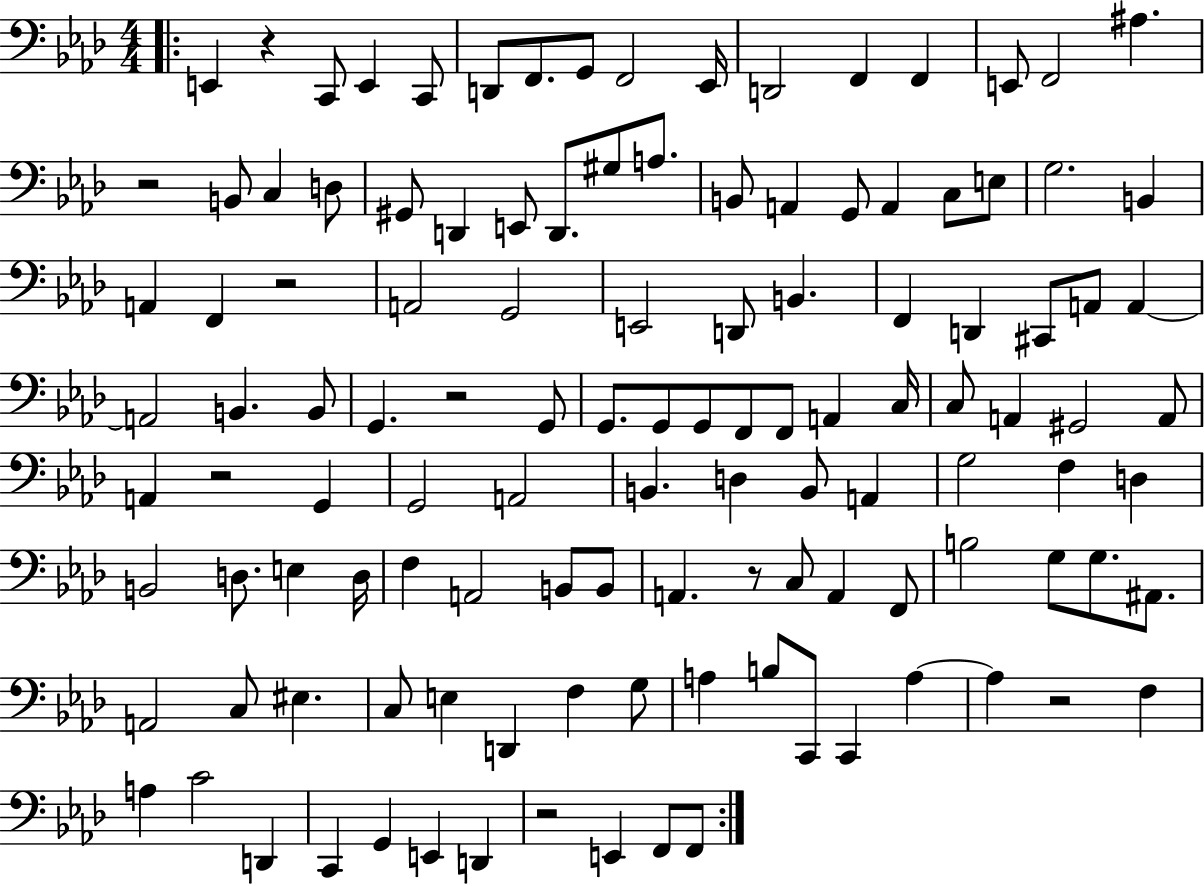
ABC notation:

X:1
T:
M:4/4
L:1/8
K:Ab clef=bass
|: =E,,2 z2 C,, =E,,2 C,, | =D,, F,,3/2 G,, F,,4 E,,/2 | =D,,4 F,,2 F,,2 | =E,, F,,4 ^A,3 |
z4 =B,, C,2 =D, | ^G,, =D,,2 =E,, =D,,3/2 ^G, =A,3/2 | =B,, =A,,2 G,, =A,,2 C, =E, | G,6 =B,,2 |
=A,,2 F,,2 z4 | =A,,4 G,,4 | =E,,4 =D,, =B,,3 | F,,2 =D,,2 ^C,, =A,, =A,,2- |
=A,,4 =B,,3 =B,, | G,,3 z4 G,, | G,,3/2 G,, G,, F,, F,, =A,,2 C,/2 | C, =A,,2 ^G,,4 =A,, |
=A,,2 z4 G,,2 | G,,4 =A,,4 | =B,,3 =D,2 =B,, =A,,2 | G,4 F,2 =D,2 |
=B,,4 =D,3/2 =E,2 =D,/2 | F,2 =A,,4 =B,, =B,, | =A,,3 z C, =A,,2 F,, | =B,4 G, G,3/2 ^A,,3/2 |
=A,,4 C, ^E,3 | C, =E,2 =D,,2 F,2 G, | =A,2 =B, C,, C,,2 =A,2- | =A,2 z4 F,2 |
=A,2 C4 =D,,2 | C,,2 G,,2 =E,,2 =D,,2 | z4 =E,,2 F,, F,, :|